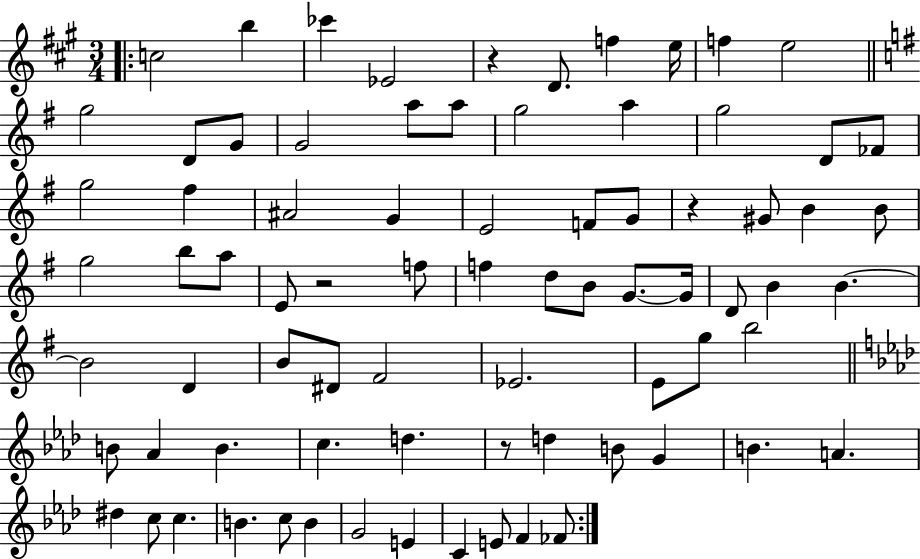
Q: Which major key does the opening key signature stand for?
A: A major